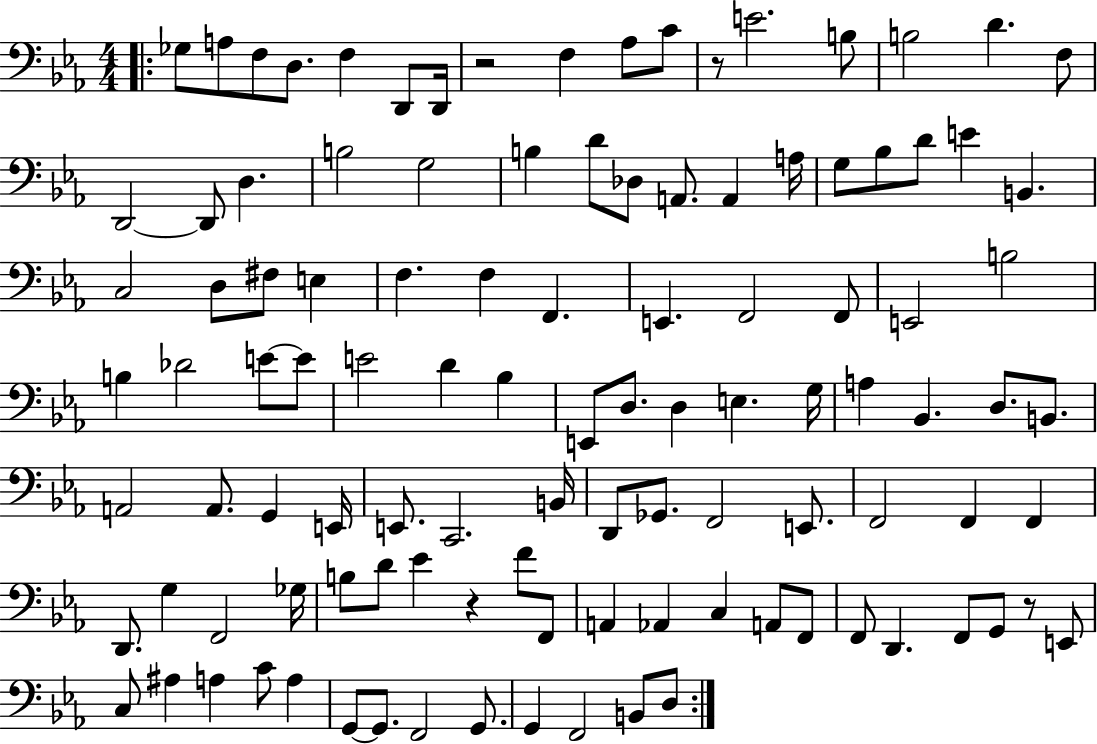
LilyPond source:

{
  \clef bass
  \numericTimeSignature
  \time 4/4
  \key ees \major
  \repeat volta 2 { \bar ".|:" ges8 a8 f8 d8. f4 d,8 d,16 | r2 f4 aes8 c'8 | r8 e'2. b8 | b2 d'4. f8 | \break d,2~ d,8 d4. | b2 g2 | b4 d'8 des8 a,8. a,4 a16 | g8 bes8 d'8 e'4 b,4. | \break c2 d8 fis8 e4 | f4. f4 f,4. | e,4. f,2 f,8 | e,2 b2 | \break b4 des'2 e'8~ e'8 | e'2 d'4 bes4 | e,8 d8. d4 e4. g16 | a4 bes,4. d8. b,8. | \break a,2 a,8. g,4 e,16 | e,8. c,2. b,16 | d,8 ges,8. f,2 e,8. | f,2 f,4 f,4 | \break d,8. g4 f,2 ges16 | b8 d'8 ees'4 r4 f'8 f,8 | a,4 aes,4 c4 a,8 f,8 | f,8 d,4. f,8 g,8 r8 e,8 | \break c8 ais4 a4 c'8 a4 | g,8~ g,8. f,2 g,8. | g,4 f,2 b,8 d8 | }
}